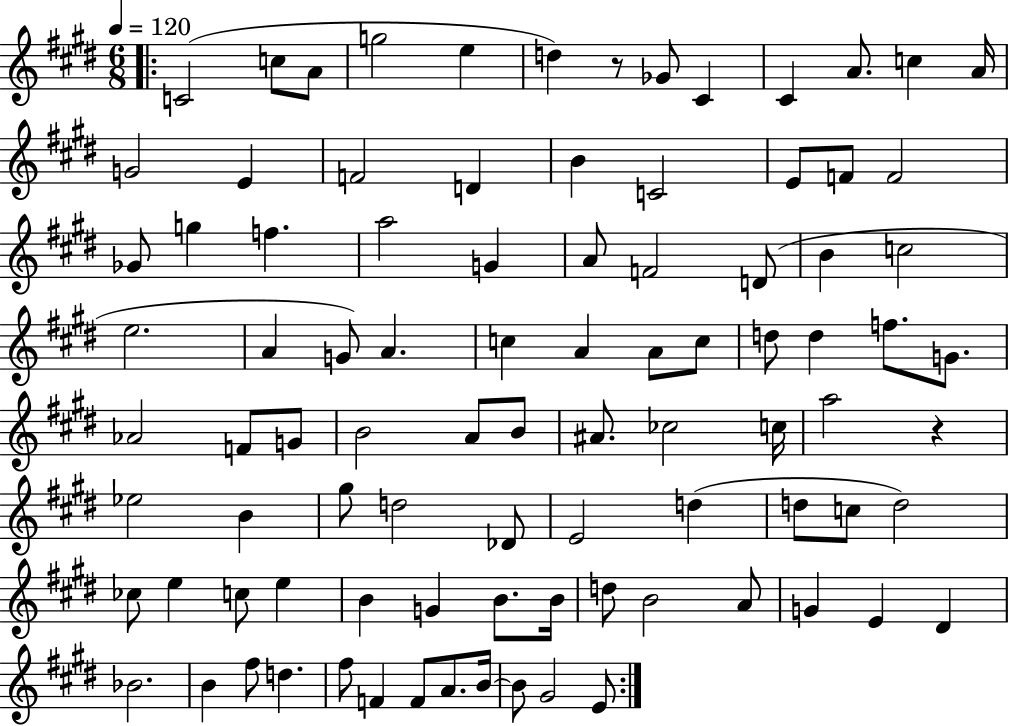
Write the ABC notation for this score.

X:1
T:
M:6/8
L:1/8
Q:1/4=120
K:E
|: (=C4 =c A | =g4 e2 | =d2) z _G C2 | C2 A3/2 =c2 A/2 |
=G4 E2 | =F4 =D2 | B2 =C4 | E =F =F4 |
_G =g2 =f3 | a4 =G2 | A =F4 (=D | B2 =c4 |
e6 | A2 =G) A3 | =c2 A2 A =c | =d =d2 =f3/2 =G3/2 |
_A4 =F =G | B4 A B | ^A3/2 _c4 =c/2 | a4 z2 |
_e4 B2 | g =d4 _D | E4 (=d2 | =d =c =d4) |
_c e2 =c e2 | B2 =G2 B3/2 B/2 | =d B4 A | =G2 E2 D2 |
_B6 | B2 f =d3 | f =F2 =F A3/2 B/2- | B G4 E :|